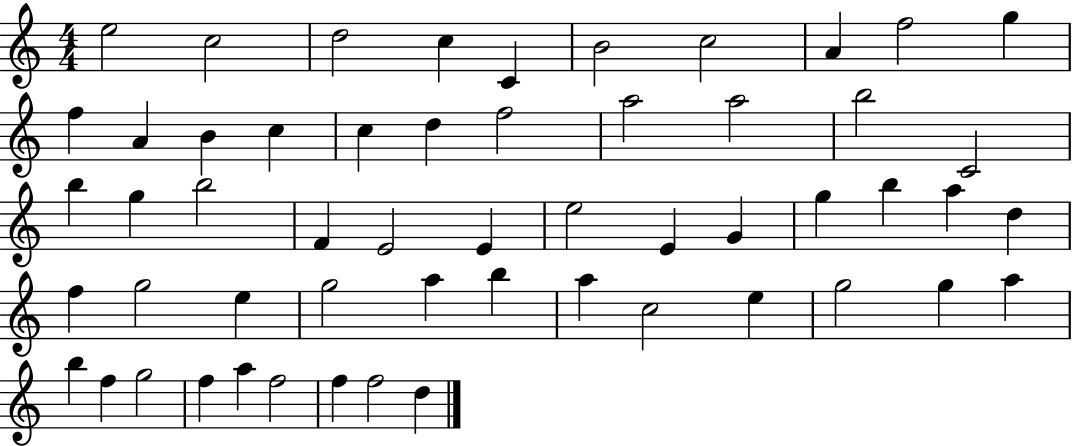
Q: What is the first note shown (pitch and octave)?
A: E5